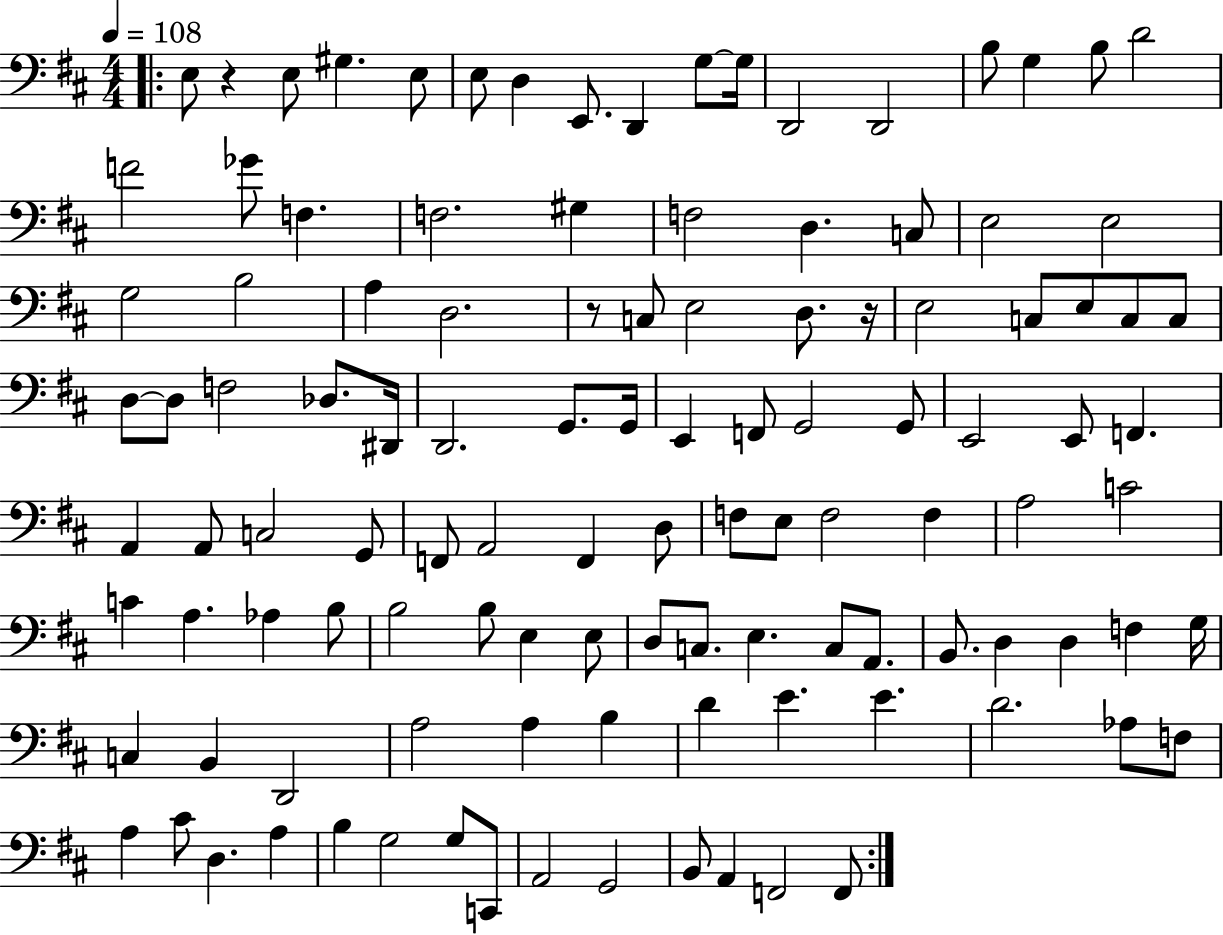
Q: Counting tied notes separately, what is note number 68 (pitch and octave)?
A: C4